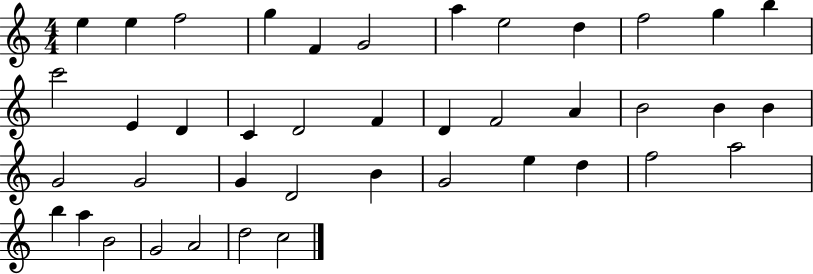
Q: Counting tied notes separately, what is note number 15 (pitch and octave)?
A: D4